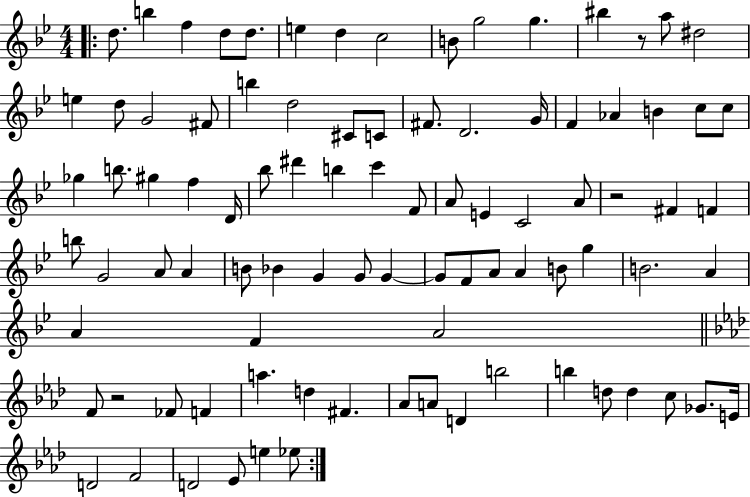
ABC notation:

X:1
T:
M:4/4
L:1/8
K:Bb
|: d3/2 =b2 f2 d d3/2 | =e2 d2 c4 | =B g4 g3 | ^b2 z a ^d4 |
=e2 d G4 ^F | =b2 d4 ^C =C | ^F3/2 D6 G/2 | F2 _A2 =B2 c c |
_g2 =b3/2 ^g2 f2 D/2 | b ^d'2 =b2 c'2 F | A =E2 C4 A | z4 ^F2 =F2 |
=b G4 A A2 | =B _B2 G2 G G2- | G F A A2 =B g2 | =B6 A2 |
A2 F2 A4 ||
K:Ab
F z4 _F =F2 | =a3 =d2 ^F3 | A =A =D2 =b4 | =b2 =d =d2 c _G3/2 =E/2 |
=D4 F4 | =D4 E =e2 _e :|